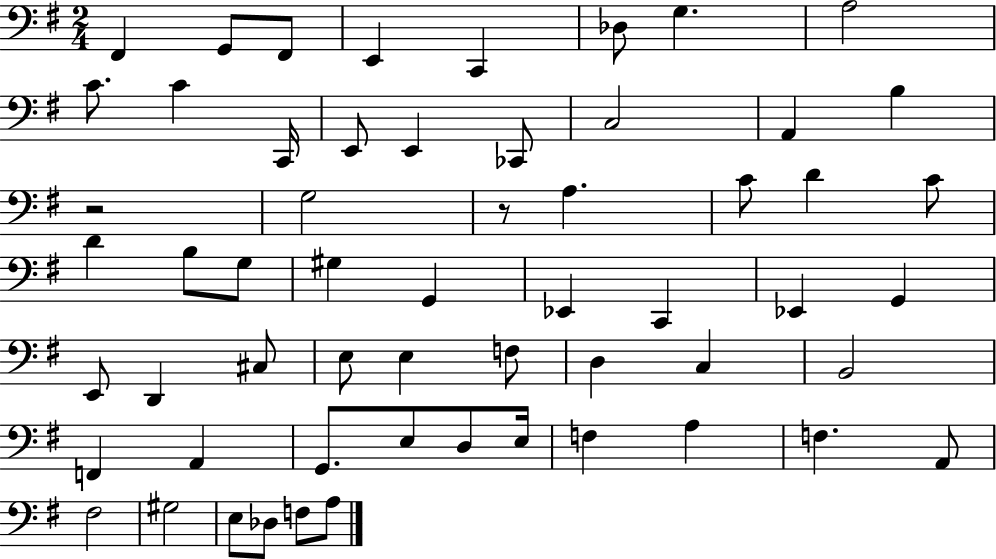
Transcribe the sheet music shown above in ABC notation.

X:1
T:
M:2/4
L:1/8
K:G clef=bass
F,,2 G,, F,, | E,,2 C,,2 | _D, G,3 | A,4 |
C3/2 C2 C,,/2 | E,, E,,2 _C,, | C,4 | A,,2 B,2 |
z4 | G,4 | z A,3 | C D2 C |
D2 B, G, | ^G,2 =G,,2 | _E,,2 C,,2 | _E,,2 G,,2 |
E,, D,,2 ^C, | E, E,2 =F, | D,2 C,2 | B,,4 |
=F,,2 A,,2 | G,,3/2 E, D, E,/2 | =F,2 A,2 | =F,3 A,, |
F,4 | ^G,4 | E, _D, =F, A, |]